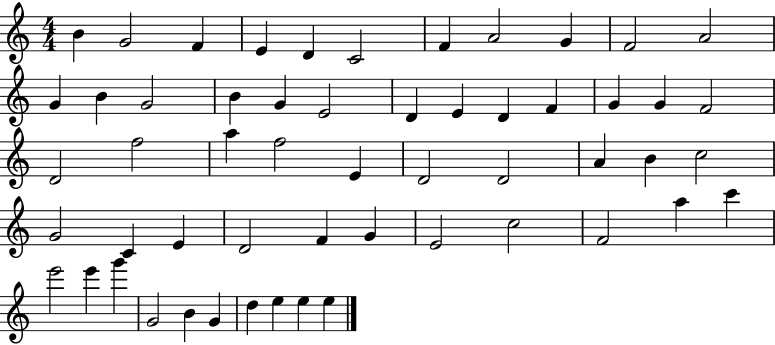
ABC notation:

X:1
T:
M:4/4
L:1/8
K:C
B2 G4 F2 | E2 D2 C4 | F2 A4 G2 | F4 A4 |
G2 B2 G4 | B2 G2 E4 | D2 E2 D2 F2 | G2 G2 F4 |
D4 f4 | a2 f4 E2 | D4 D4 | A2 B2 c4 |
G4 C2 E2 | D4 F2 G2 | E4 c4 | F4 a2 c'2 |
e'4 e'2 g'2 | G4 B2 G2 | d2 e2 e2 e2 |]